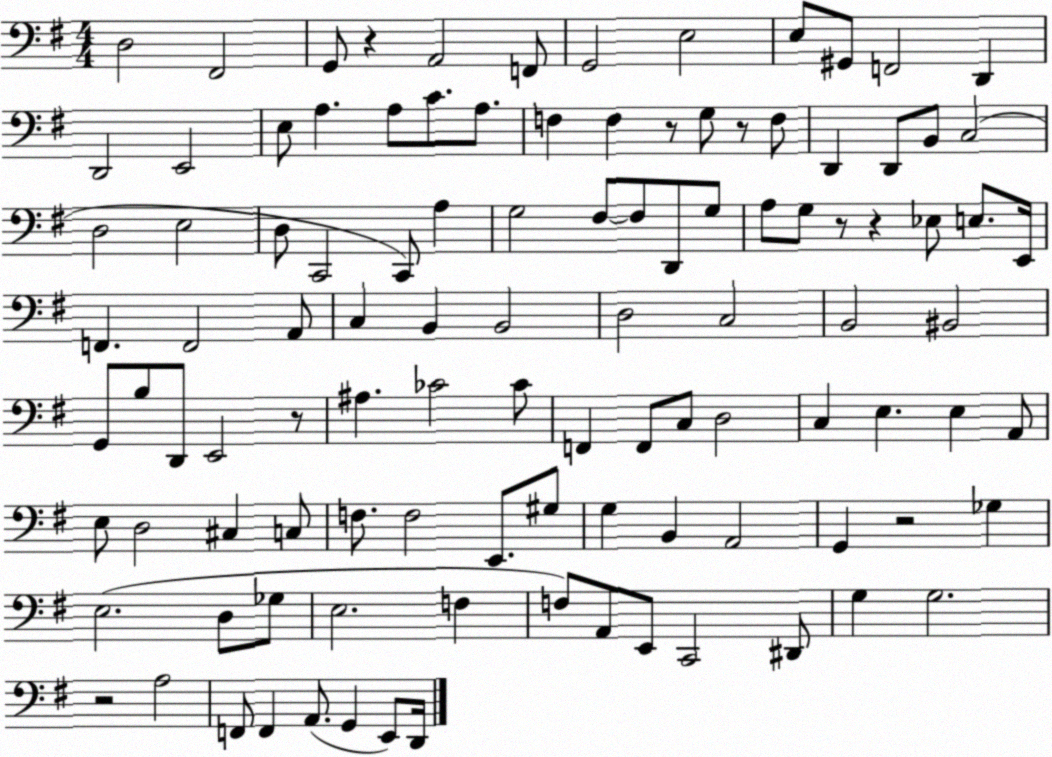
X:1
T:
M:4/4
L:1/8
K:G clef=bass
D,4 F,,4 | G,, z2 A,,4 =F,, | G,,4 E,4 | E, ^G,, =F,,4 D,,2 |
D,,4 E,,4 | E, A,3 A, C3/2 A,3/2 | =F,2 =F,2 z G, z =F, | D,,2 D,, B,, (C,4 |
D,4 E,4 | D, C,,4 C,,) A,2 | G,4 F,- F, D,, G, | A, G, z z2 _E, =E,3/2 =E,,/2 |
=F,,3 =F,,4 A,, | C,2 B,,2 B,,4 | D,4 C,4 | B,,4 ^B,,4 |
G,, B, D,, E,,4 z | ^A,3 _C4 _C | =F,,2 =F,, C, D,4 | C,2 E,3 E,2 A,, |
E, D,4 ^C,2 =C, | =F,3/2 =F,4 E,,3/2 ^G, | G,2 B,,2 A,,4 | G,,2 z4 _G,2 |
(E,6 D, _G, | E,6 =F,2 | =F,) A,, E,, C,,4 ^D,, | G,2 G,6 |
z4 A,4 | =F,, =F,,2 (A,,3/2 G,,2 E,,) D,,/2 |]